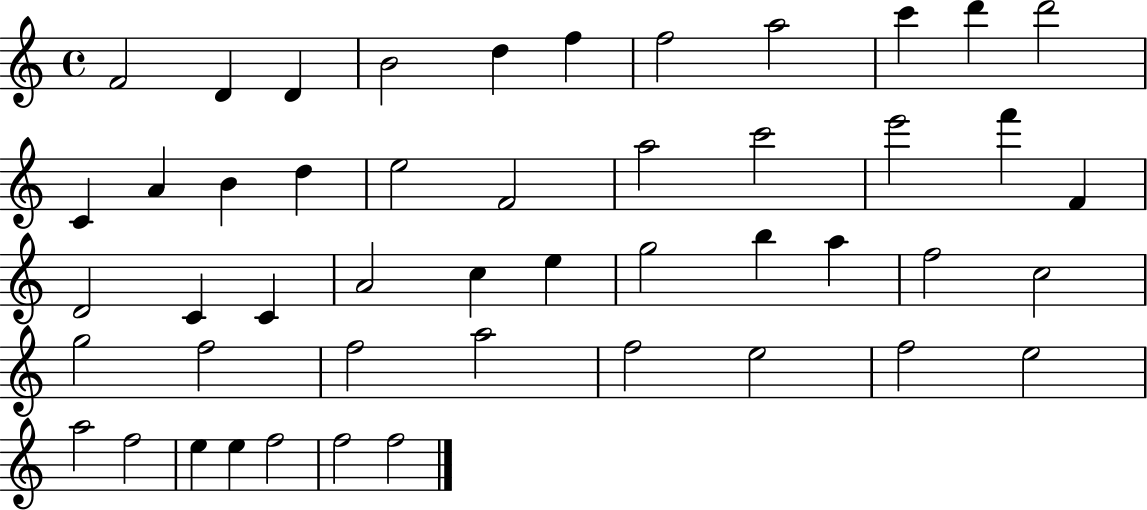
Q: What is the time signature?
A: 4/4